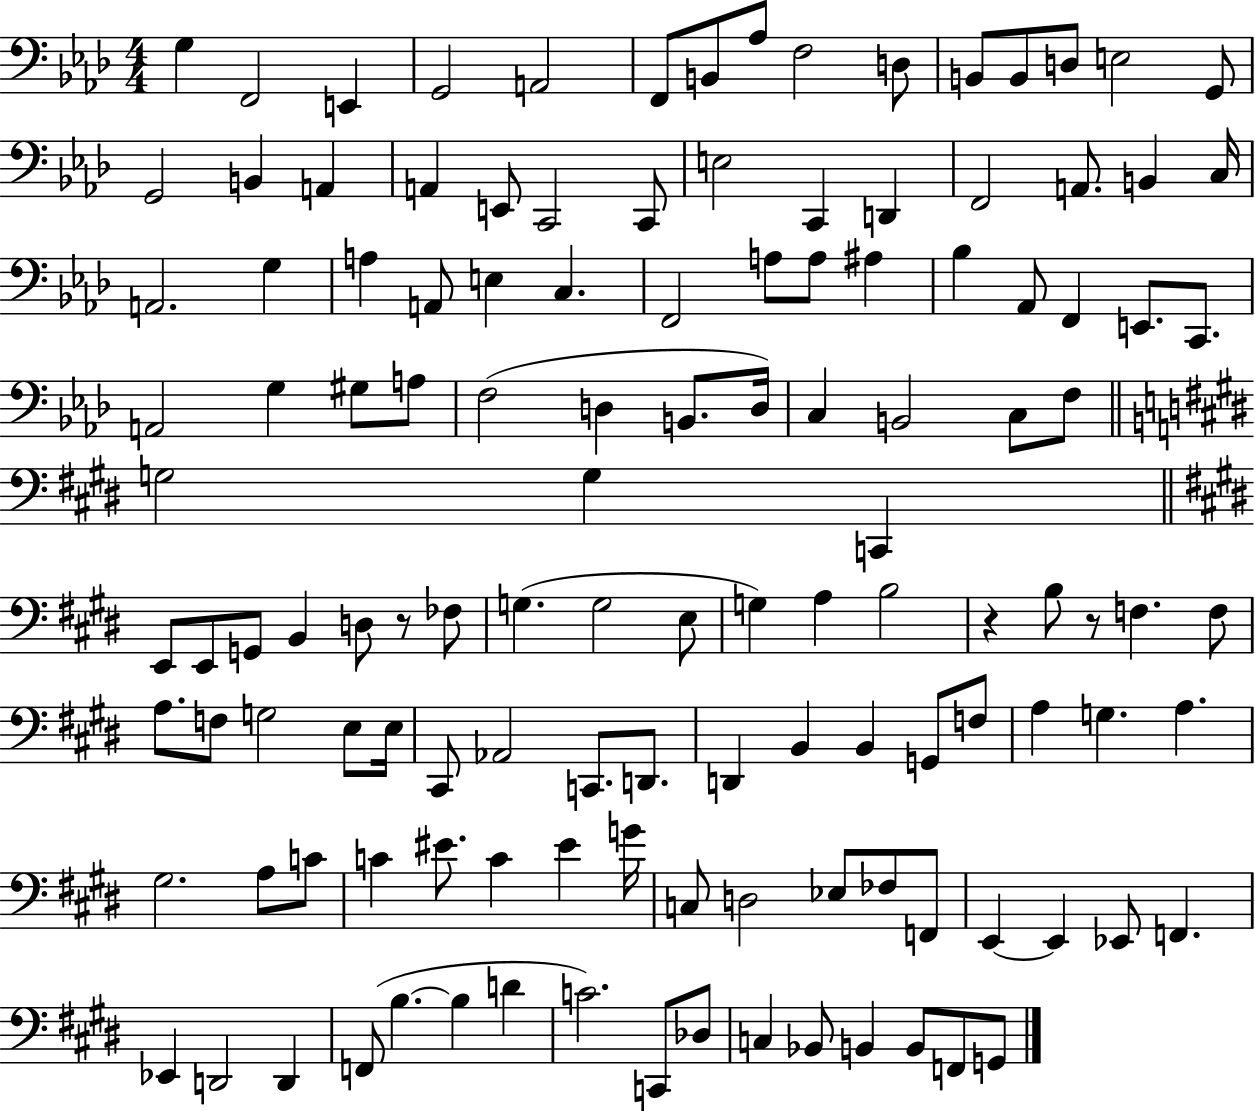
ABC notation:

X:1
T:
M:4/4
L:1/8
K:Ab clef=bass
G,2 F,,4 =E,,2 | G,,4 =A,,4 | F,, =B,, A, F,4 =D, | =B,, =B,, =D, =E,4 G,, |
G,,4 =B,,2 =A,,2 | =A,,2 =E,, C,,4 C,, | =E,4 C,,2 =D,,2 | F,,4 =A,,3/2 =B,,2 C,/2 |
=A,,6 G,2 | =A,2 =A,, =E,2 C,3 | F,,4 =A, =A, ^A,2 | B,2 A,, F,,2 =E,,3/2 C,,3/2 |
=A,,4 G,2 ^G, =A, | (F,4 =D,2 =B,,3/2 =D,/2) | C,2 =B,,4 C, F, ||
K:E clef=bass
=G,4 =G,2 =C,,2 ||
K:E clef=bass
E,, E,, =G,, B,,2 =D, z _F, | (=G,3 =G,4 E, | =G,2) A,2 B,4 | z2 B, z =F,3 =F, |
A,3/2 =F, =G,4 E, E,/2 | C,, _A,,4 =C,,3/2 =D,,3/2 | =D,,2 B,,2 B,,2 =G,, =F, | A,2 =G,3 A,3 |
G,6 A, =C | =C2 ^E3/2 =C2 ^E2 =G/2 | =C, =D,4 _E, _F, =F,, | E,,2- E,,2 _E,, =F,,3 |
_E,,2 =D,,4 =D,,2 | (=F,, B,3- B,2 =D2 | =C6) =C,, _D, | =C,2 _B,, =B,,2 =B,, =F,, =G,, |]